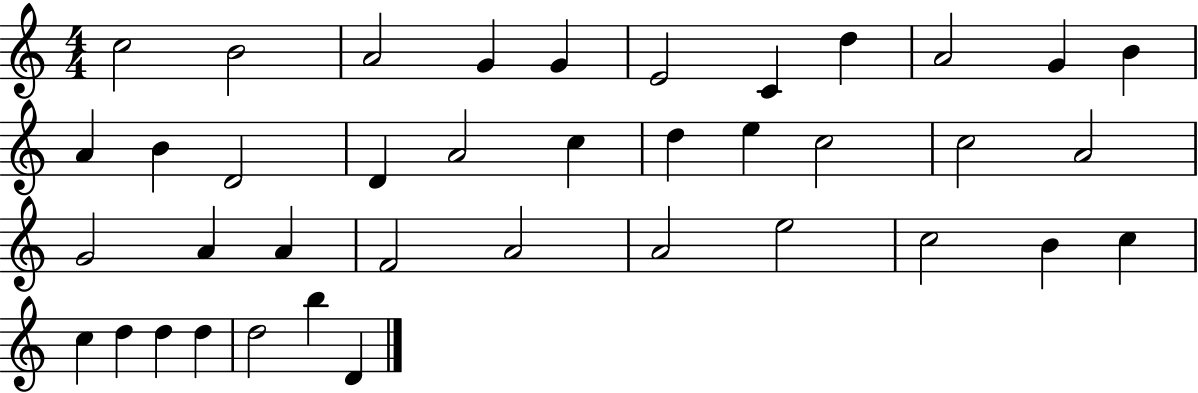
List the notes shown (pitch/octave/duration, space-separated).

C5/h B4/h A4/h G4/q G4/q E4/h C4/q D5/q A4/h G4/q B4/q A4/q B4/q D4/h D4/q A4/h C5/q D5/q E5/q C5/h C5/h A4/h G4/h A4/q A4/q F4/h A4/h A4/h E5/h C5/h B4/q C5/q C5/q D5/q D5/q D5/q D5/h B5/q D4/q